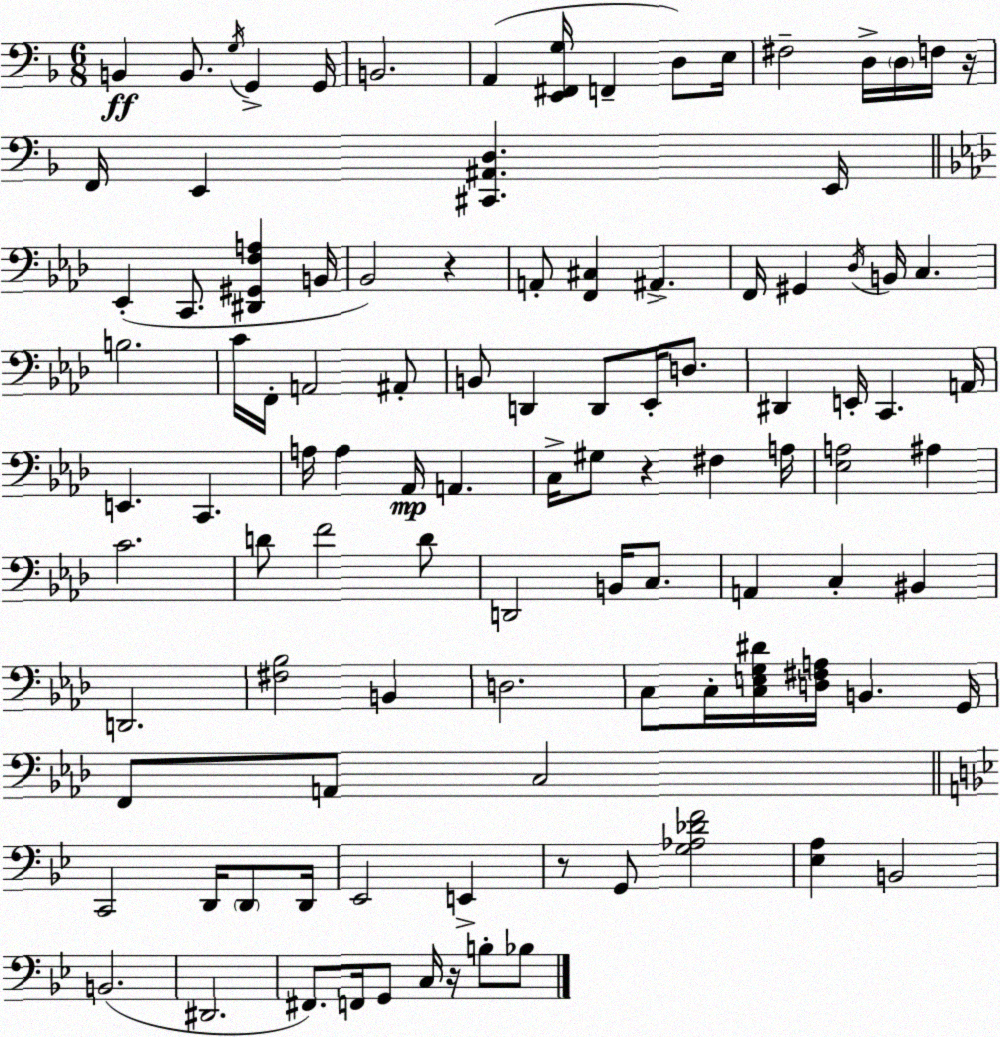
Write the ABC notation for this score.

X:1
T:
M:6/8
L:1/8
K:Dm clef=bass
!ff!=B,,2 =B,,3/2 {/G,/2} !accent!G,,2 G,,/2 | =B,,6 | (A,,2 [E,,^F,,G,]/2 !tenuto!=F,,2 D,) E,/2 | !tenuto!^F,4 !accent!D,/2 D,/2 =F,/2 z/2 |
F,,/2 E,,2 [^C,,^A,,D,]3 E,,/2 ||
K:Ab clef=bass
(.E,,2 C,,3/2 [^D,,^G,,F,=A,]2 =B,,/2 | B,,4) z2 | .=A,, [F,,^C,]2 !accent!^A,,3 | F,,/2 ^G,,2 {/D,/2} =B,,/2 C,3 |
=B,6 | C/2 .F,,/2 =A,,4 .^A,, | =B,, =D,,2 =D,, .E,,/2 =D,3/2 | ^D,,2 .=E,,/2 C,,3 =A,,/2 |
=E,,3 C,,3 | =A,/2 =A,2 !mp!_A,,/2 =A,,3 | !accent!C,/2 ^G, z2 ^F,2 =A,/2 | [E,=A,]4 ^A,2 |
C6 | =D F4 =D | =D,,4 =B,,/2 C,3/2 | =A,,2 .C,2 ^B,,2 |
=D,,6 | [^F,B,]4 =B,,2 | =D,6 | C, .C,/2 [C,=E,G,^D]/2 [=D,^F,=A,]/2 =B,,3 G,,/2 |
F,, =A,, C,4 ||
K:Gm clef=bass
C,,4 D,,/2 D,, D,,/2 | E,,4 !accent!=E,,2 | z G,, [G,_A,_DF]4 | [E,A,]2 =B,,4 |
(=B,,6 | ^D,,6 | ^F,,3/2) =F,,/2 G,, C,/2 z/2 .=B, _B, |]